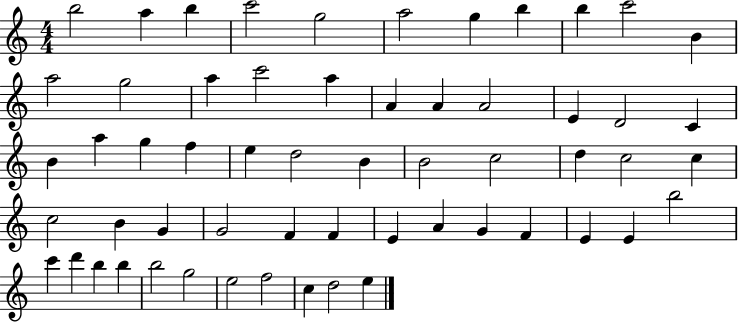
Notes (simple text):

B5/h A5/q B5/q C6/h G5/h A5/h G5/q B5/q B5/q C6/h B4/q A5/h G5/h A5/q C6/h A5/q A4/q A4/q A4/h E4/q D4/h C4/q B4/q A5/q G5/q F5/q E5/q D5/h B4/q B4/h C5/h D5/q C5/h C5/q C5/h B4/q G4/q G4/h F4/q F4/q E4/q A4/q G4/q F4/q E4/q E4/q B5/h C6/q D6/q B5/q B5/q B5/h G5/h E5/h F5/h C5/q D5/h E5/q